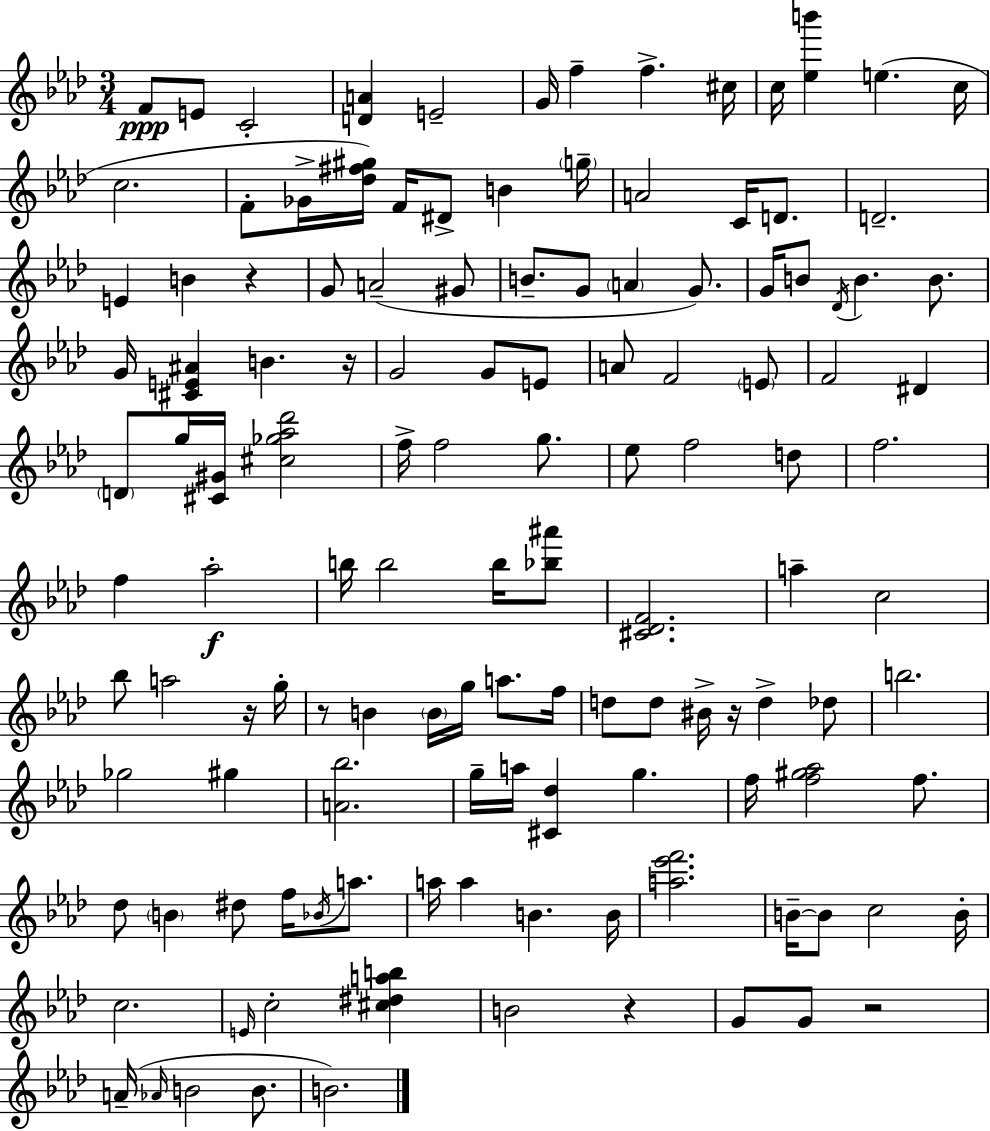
F4/e E4/e C4/h [D4,A4]/q E4/h G4/s F5/q F5/q. C#5/s C5/s [Eb5,B6]/q E5/q. C5/s C5/h. F4/e Gb4/s [Db5,F#5,G#5]/s F4/s D#4/e B4/q G5/s A4/h C4/s D4/e. D4/h. E4/q B4/q R/q G4/e A4/h G#4/e B4/e. G4/e A4/q G4/e. G4/s B4/e {Db4/s} B4/q. B4/e. G4/s [C#4,E4,A#4]/q B4/q. R/s G4/h G4/e E4/e A4/e F4/h E4/e F4/h D#4/q D4/e G5/s [C#4,G#4]/s [C#5,Gb5,Ab5,Db6]/h F5/s F5/h G5/e. Eb5/e F5/h D5/e F5/h. F5/q Ab5/h B5/s B5/h B5/s [Bb5,A#6]/e [C#4,Db4,F4]/h. A5/q C5/h Bb5/e A5/h R/s G5/s R/e B4/q B4/s G5/s A5/e. F5/s D5/e D5/e B#4/s R/s D5/q Db5/e B5/h. Gb5/h G#5/q [A4,Bb5]/h. G5/s A5/s [C#4,Db5]/q G5/q. F5/s [F5,G#5,Ab5]/h F5/e. Db5/e B4/q D#5/e F5/s {Bb4/s} A5/e. A5/s A5/q B4/q. B4/s [A5,Eb6,F6]/h. B4/s B4/e C5/h B4/s C5/h. {E4/s} C5/h [C#5,D#5,A5,B5]/q B4/h R/q G4/e G4/e R/h A4/s {Ab4/s} B4/h B4/e. B4/h.